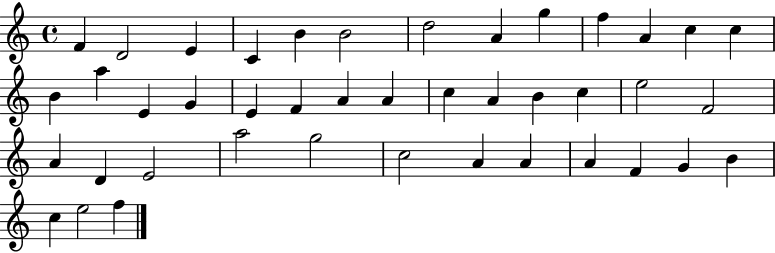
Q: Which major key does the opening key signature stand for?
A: C major